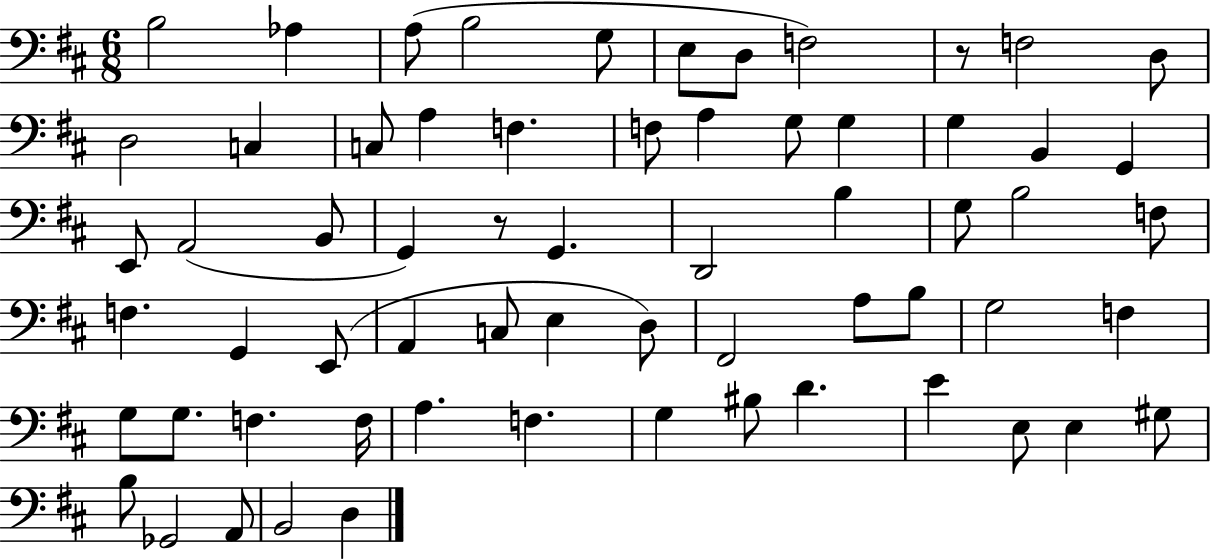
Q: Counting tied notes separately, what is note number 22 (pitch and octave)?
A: G2